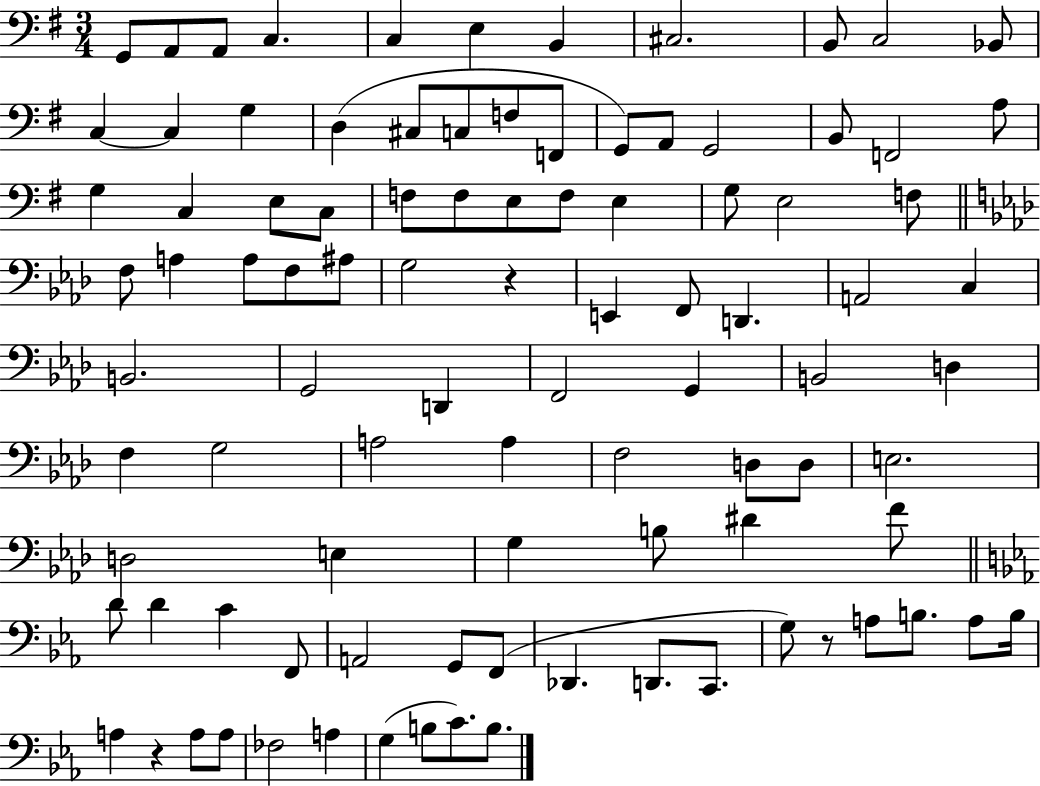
{
  \clef bass
  \numericTimeSignature
  \time 3/4
  \key g \major
  g,8 a,8 a,8 c4. | c4 e4 b,4 | cis2. | b,8 c2 bes,8 | \break c4~ c4 g4 | d4( cis8 c8 f8 f,8 | g,8) a,8 g,2 | b,8 f,2 a8 | \break g4 c4 e8 c8 | f8 f8 e8 f8 e4 | g8 e2 f8 | \bar "||" \break \key f \minor f8 a4 a8 f8 ais8 | g2 r4 | e,4 f,8 d,4. | a,2 c4 | \break b,2. | g,2 d,4 | f,2 g,4 | b,2 d4 | \break f4 g2 | a2 a4 | f2 d8 d8 | e2. | \break d2 e4 | g4 b8 dis'4 f'8 | \bar "||" \break \key c \minor d'8 d'4 c'4 f,8 | a,2 g,8 f,8( | des,4. d,8. c,8. | g8) r8 a8 b8. a8 b16 | \break a4 r4 a8 a8 | fes2 a4 | g4( b8 c'8.) b8. | \bar "|."
}